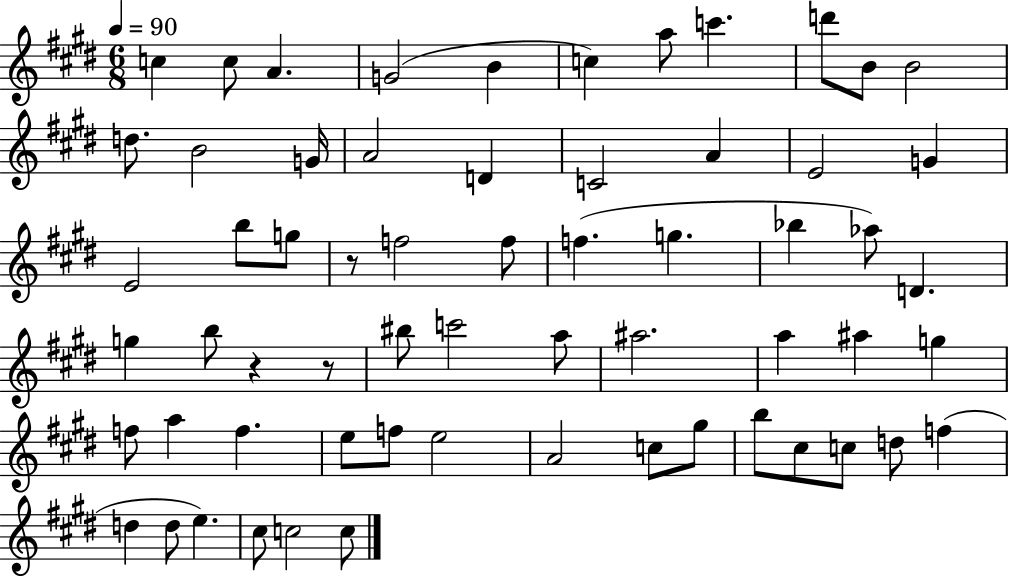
C5/q C5/e A4/q. G4/h B4/q C5/q A5/e C6/q. D6/e B4/e B4/h D5/e. B4/h G4/s A4/h D4/q C4/h A4/q E4/h G4/q E4/h B5/e G5/e R/e F5/h F5/e F5/q. G5/q. Bb5/q Ab5/e D4/q. G5/q B5/e R/q R/e B#5/e C6/h A5/e A#5/h. A5/q A#5/q G5/q F5/e A5/q F5/q. E5/e F5/e E5/h A4/h C5/e G#5/e B5/e C#5/e C5/e D5/e F5/q D5/q D5/e E5/q. C#5/e C5/h C5/e